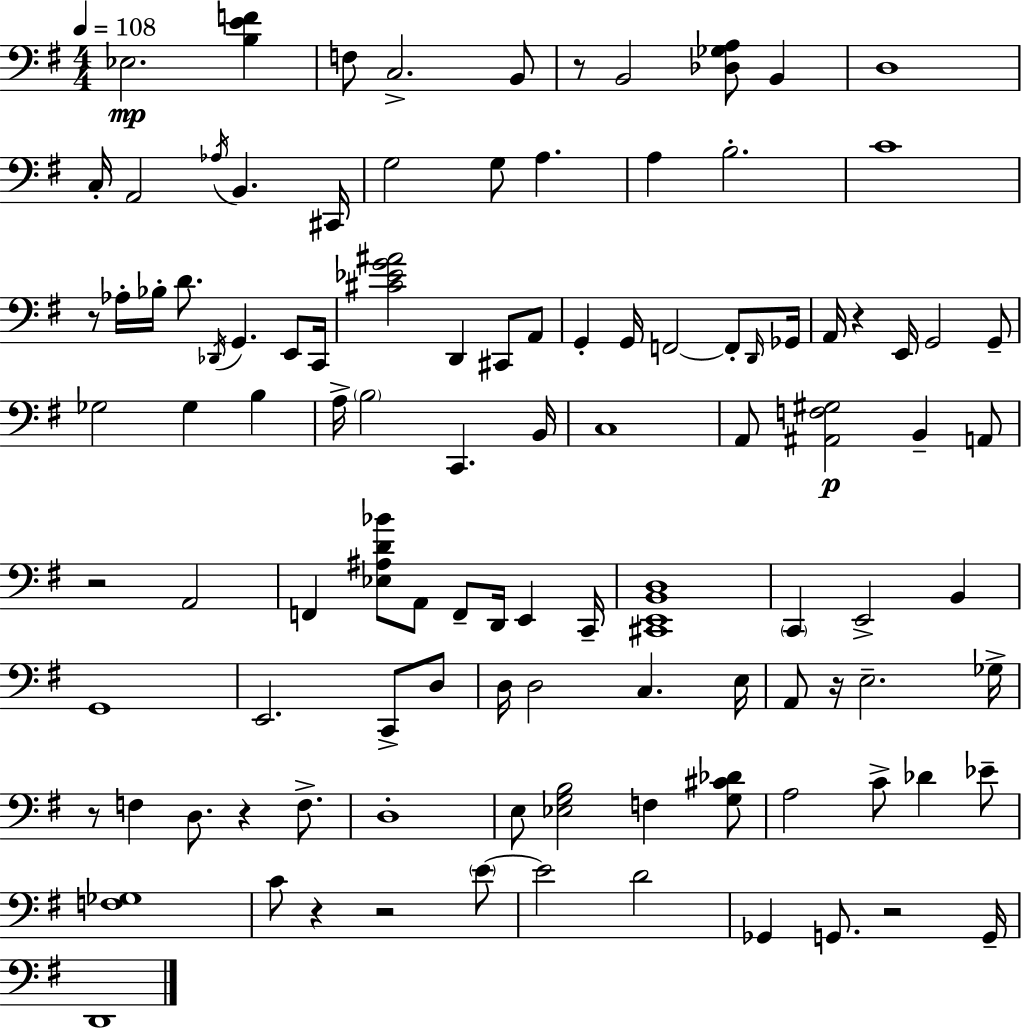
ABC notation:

X:1
T:
M:4/4
L:1/8
Q:1/4=108
K:Em clef=bass
!mp!_E,6 [B,=E=F]2 | =F, !accent!C,6 B,, | z B,,4 [_D,_G,A,] B,,2 | D,8 |
.C,/2 A,,4 {/_A,/2} B,,3 ^C,,/2 | G,4 G, A,3 | A,2 .B,6 | C8 |
z ._A,/2 ._B,/2 D3/2 {/_D,,/2} G,,3 E,, C,,/2 | [^C_EG^A]4 D,,2 ^C,, =A,, | .G,,2 G,,/2 =F,,4- .=F,, {D,,/2} _G,,/2 | A,,/2 z2 E,,/2 G,,4 !tenuto!G,, |
_G,4 _G,2 B,2 | !accent!A,/2 B,4 C,,3 B,,/2 | C,8 | A,, !p![^A,,=F,^G,]4 !tenuto!B,,2 =A,, |
z4 A,,4 | =F,,2 [_E,^A,D_B] =A,, !tenuto!=F,, D,,/2 =E,,2 !tenuto!C,,/2 | [^C,,E,,B,,D,]8 | C,,2 !accent!E,,4 B,,2 |
G,,8 | E,,6 !accent!C,, D, | D,/2 D,4 C,3 E,/2 | A,, z/2 !tenuto!E,6 !accent!_G,/2 |
z =F,2 D,3/2 z2 !accent!=F,3/2 | .D,8 | E, [_E,G,B,]4 =F,2 [G,^C_D] | A,4 !accent!C _D2 !tenuto!_E |
[=F,_G,]8 | C z2 z4 E- | E4 D4 | _G,,2 =G,,3/2 z4 !tenuto!=G,,/2 |
D,,8 |]